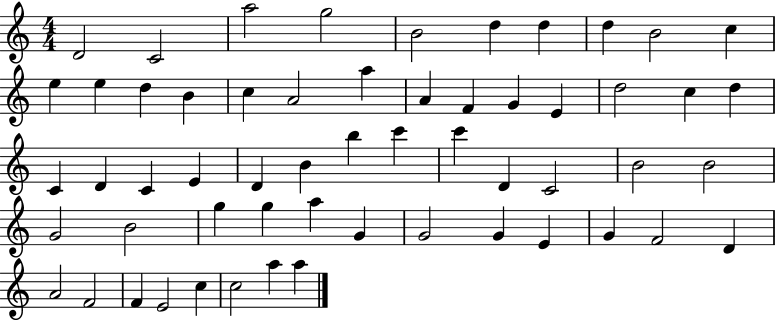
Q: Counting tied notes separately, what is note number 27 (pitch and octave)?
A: C4